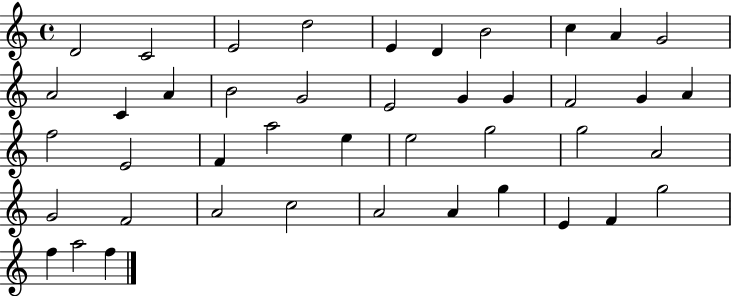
X:1
T:
M:C
L:1/8
K:C
D4 C4 | E4 d4 | E2 D2 B4 | c2 A2 G4 |
A4 C2 A2 | B4 G4 | E4 G2 G2 | F4 G2 A2 |
f4 E4 | F2 a4 e2 | e4 g4 | g4 A4 |
G4 F4 | A4 c4 | A4 A2 g2 | E2 F2 g4 |
f2 a4 f2 |]